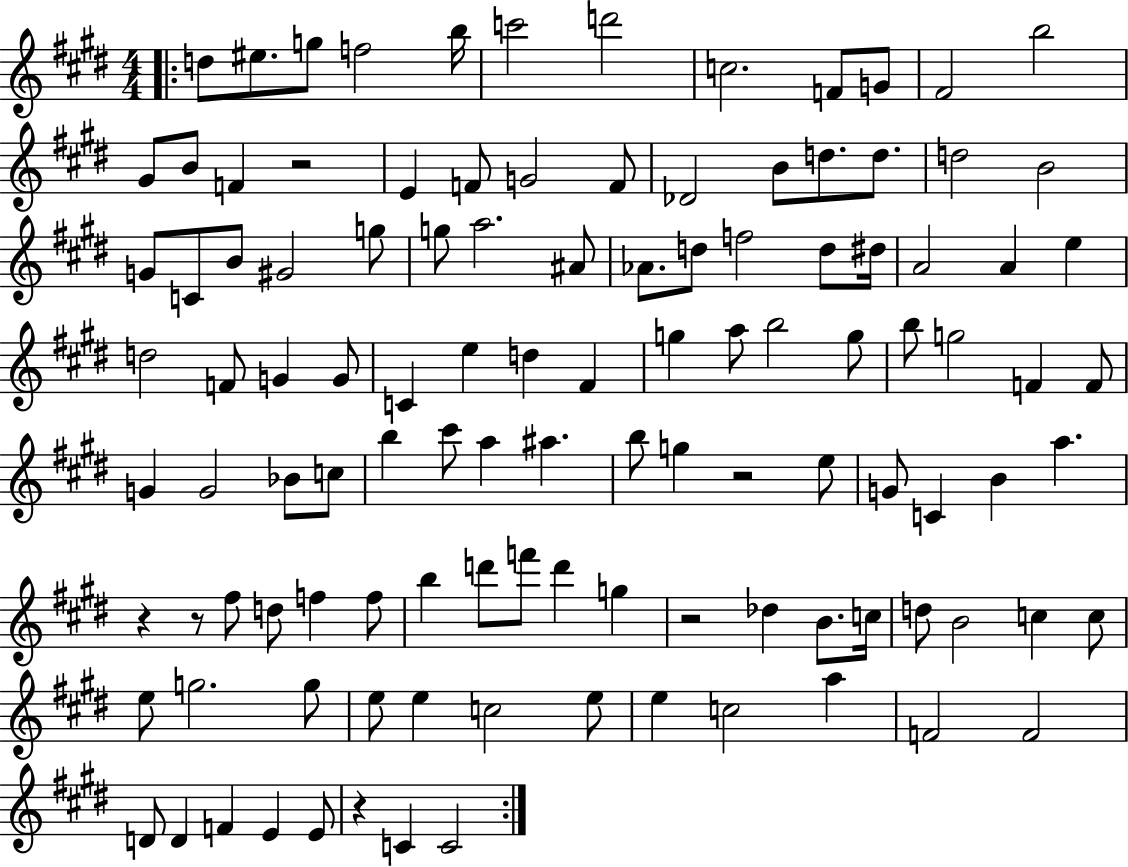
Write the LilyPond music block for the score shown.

{
  \clef treble
  \numericTimeSignature
  \time 4/4
  \key e \major
  \repeat volta 2 { \bar ".|:" d''8 eis''8. g''8 f''2 b''16 | c'''2 d'''2 | c''2. f'8 g'8 | fis'2 b''2 | \break gis'8 b'8 f'4 r2 | e'4 f'8 g'2 f'8 | des'2 b'8 d''8. d''8. | d''2 b'2 | \break g'8 c'8 b'8 gis'2 g''8 | g''8 a''2. ais'8 | aes'8. d''8 f''2 d''8 dis''16 | a'2 a'4 e''4 | \break d''2 f'8 g'4 g'8 | c'4 e''4 d''4 fis'4 | g''4 a''8 b''2 g''8 | b''8 g''2 f'4 f'8 | \break g'4 g'2 bes'8 c''8 | b''4 cis'''8 a''4 ais''4. | b''8 g''4 r2 e''8 | g'8 c'4 b'4 a''4. | \break r4 r8 fis''8 d''8 f''4 f''8 | b''4 d'''8 f'''8 d'''4 g''4 | r2 des''4 b'8. c''16 | d''8 b'2 c''4 c''8 | \break e''8 g''2. g''8 | e''8 e''4 c''2 e''8 | e''4 c''2 a''4 | f'2 f'2 | \break d'8 d'4 f'4 e'4 e'8 | r4 c'4 c'2 | }
}